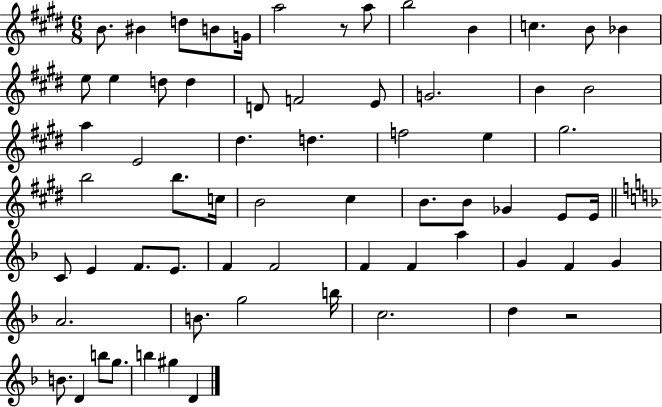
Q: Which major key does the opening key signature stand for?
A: E major